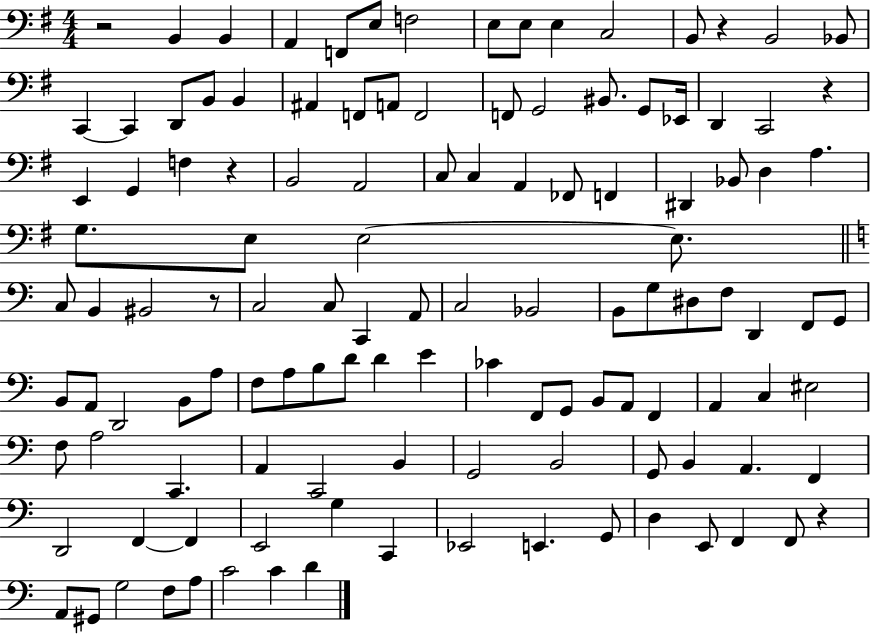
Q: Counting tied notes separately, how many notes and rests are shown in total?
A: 122